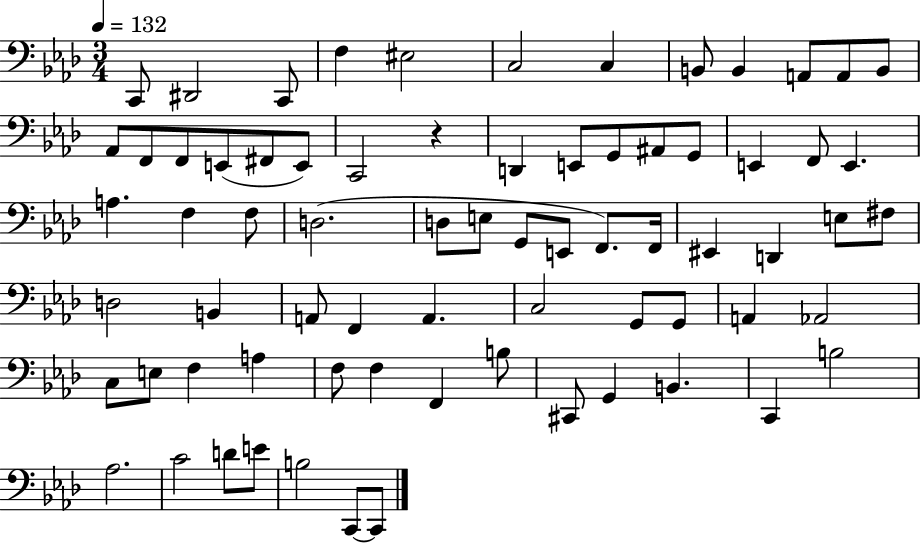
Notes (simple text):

C2/e D#2/h C2/e F3/q E#3/h C3/h C3/q B2/e B2/q A2/e A2/e B2/e Ab2/e F2/e F2/e E2/e F#2/e E2/e C2/h R/q D2/q E2/e G2/e A#2/e G2/e E2/q F2/e E2/q. A3/q. F3/q F3/e D3/h. D3/e E3/e G2/e E2/e F2/e. F2/s E#2/q D2/q E3/e F#3/e D3/h B2/q A2/e F2/q A2/q. C3/h G2/e G2/e A2/q Ab2/h C3/e E3/e F3/q A3/q F3/e F3/q F2/q B3/e C#2/e G2/q B2/q. C2/q B3/h Ab3/h. C4/h D4/e E4/e B3/h C2/e C2/e